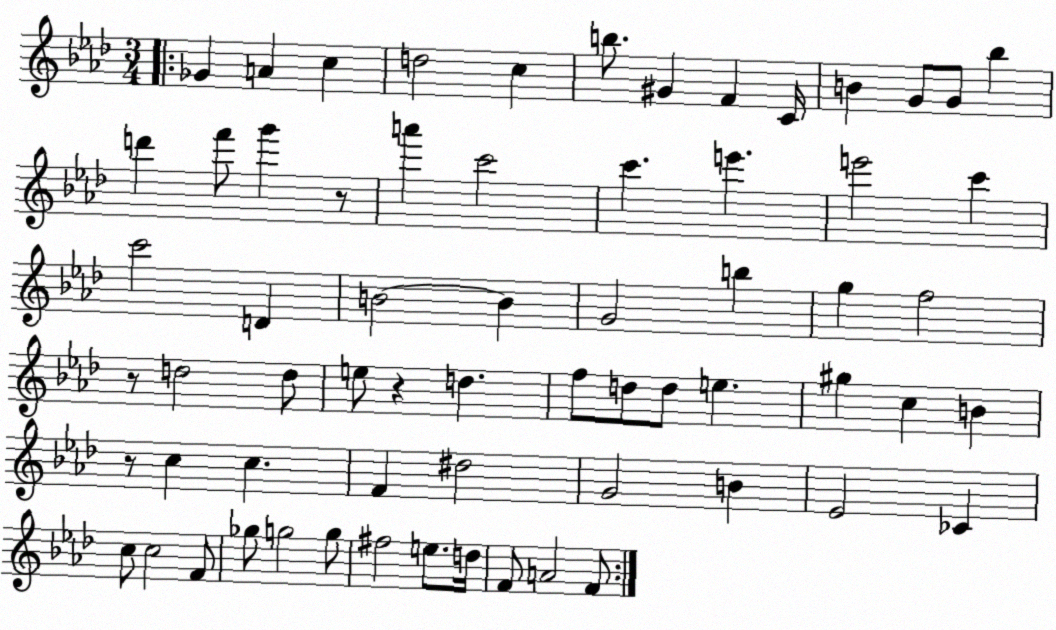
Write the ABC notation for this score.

X:1
T:
M:3/4
L:1/8
K:Ab
|: _G2 =A2 c2 | =d4 c2 | =b3/2 ^G2 F2 C/2 | =B2 G G _b2 |
=d'2 f' g'2 z | =a'2 c'4 | c'3 =e'3 | =e'4 c'2 |
c'4 =D2 | =B4- =B2 | G4 =b2 | g2 f4 |
z =d4 =d | =e z2 =d3 | f =d =d =e3 | ^g2 c2 =B2 |
z c2 c3 | F2 ^d4 | G4 =B2 | E4 _C2 |
c c4 F | _g =g4 =g | ^f4 =e3/2 =d/2 | F =A4 F :|